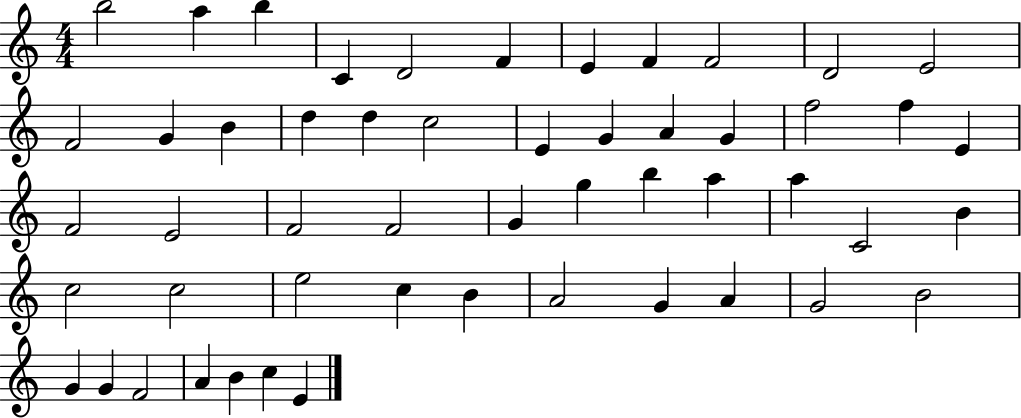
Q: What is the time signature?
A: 4/4